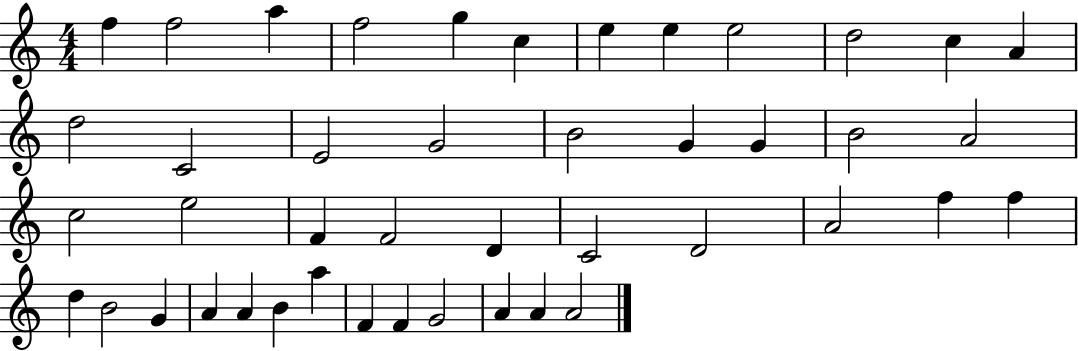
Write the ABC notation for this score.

X:1
T:
M:4/4
L:1/8
K:C
f2 f4 a2 | f4 g2 c2 | e2 e2 e4 | d4 c2 A2 |
d4 C4 | E4 G4 | B4 G2 G2 | B4 A4 |
c4 e4 | F2 F4 D2 | C4 D4 | A4 f2 f2 |
d2 B4 G2 | A2 A2 B2 a2 | F2 F2 G4 | A2 A2 A4 |]